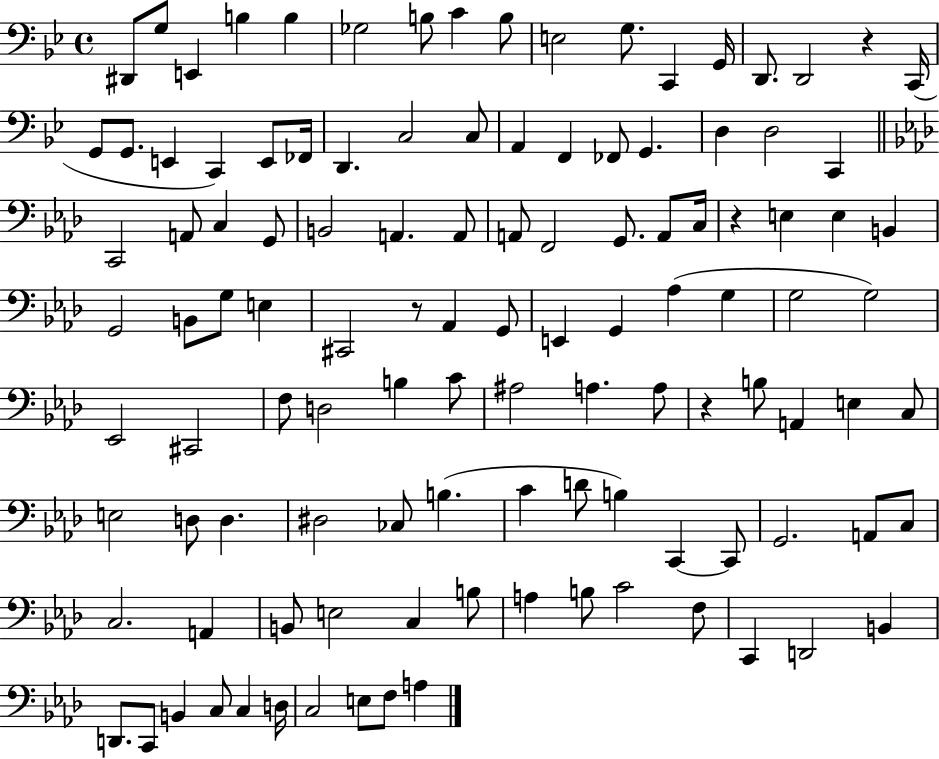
{
  \clef bass
  \time 4/4
  \defaultTimeSignature
  \key bes \major
  dis,8 g8 e,4 b4 b4 | ges2 b8 c'4 b8 | e2 g8. c,4 g,16 | d,8. d,2 r4 c,16( | \break g,8 g,8. e,4 c,4) e,8 fes,16 | d,4. c2 c8 | a,4 f,4 fes,8 g,4. | d4 d2 c,4 | \break \bar "||" \break \key aes \major c,2 a,8 c4 g,8 | b,2 a,4. a,8 | a,8 f,2 g,8. a,8 c16 | r4 e4 e4 b,4 | \break g,2 b,8 g8 e4 | cis,2 r8 aes,4 g,8 | e,4 g,4 aes4( g4 | g2 g2) | \break ees,2 cis,2 | f8 d2 b4 c'8 | ais2 a4. a8 | r4 b8 a,4 e4 c8 | \break e2 d8 d4. | dis2 ces8 b4.( | c'4 d'8 b4) c,4~ c,8 | g,2. a,8 c8 | \break c2. a,4 | b,8 e2 c4 b8 | a4 b8 c'2 f8 | c,4 d,2 b,4 | \break d,8. c,8 b,4 c8 c4 d16 | c2 e8 f8 a4 | \bar "|."
}